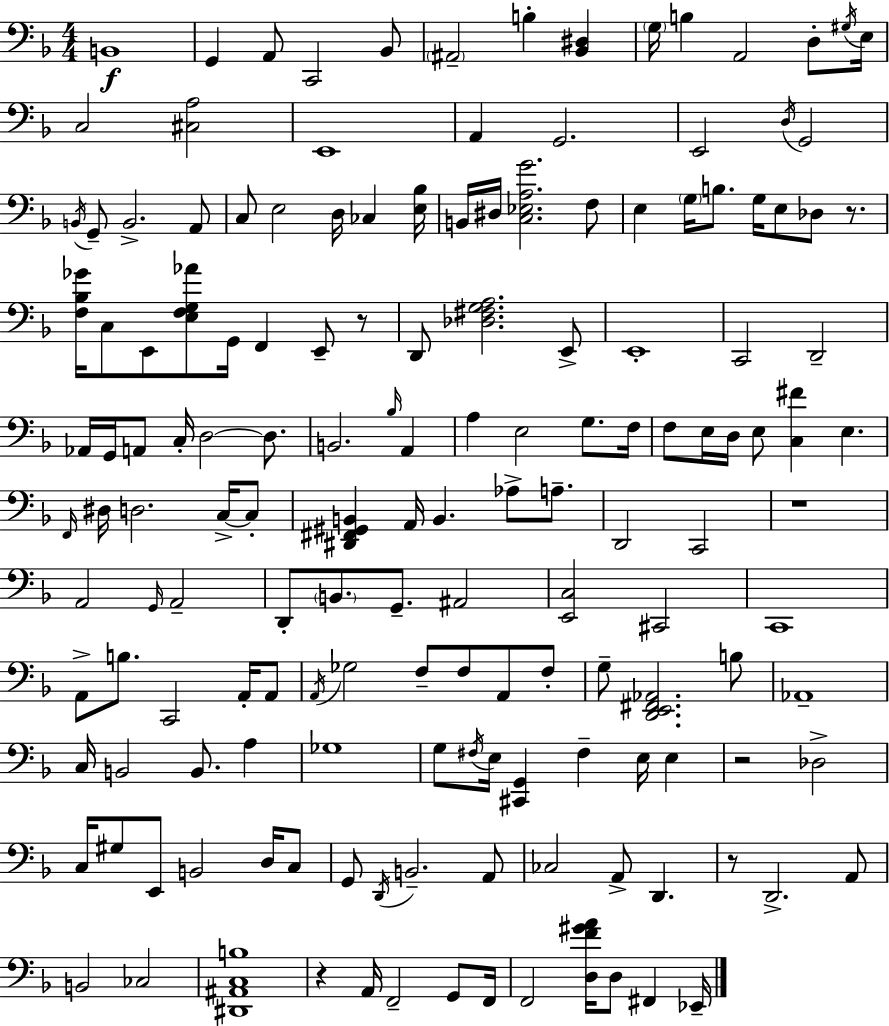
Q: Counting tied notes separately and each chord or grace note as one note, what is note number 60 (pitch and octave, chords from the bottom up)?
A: D3